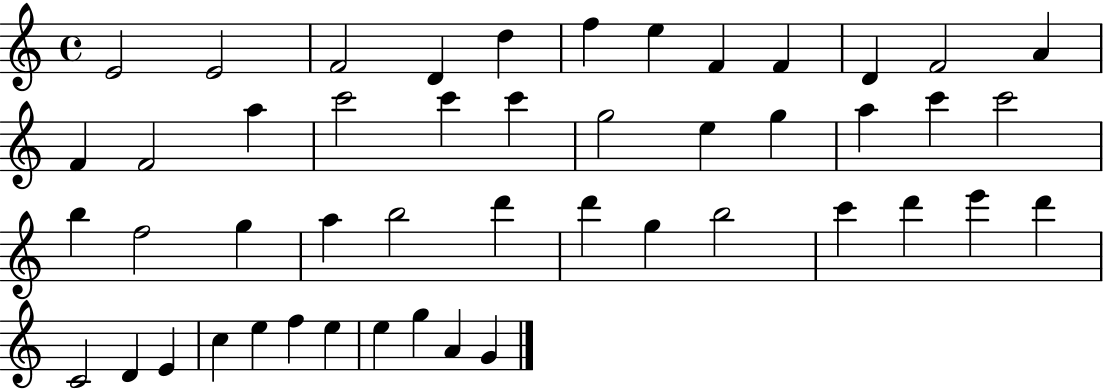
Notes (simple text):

E4/h E4/h F4/h D4/q D5/q F5/q E5/q F4/q F4/q D4/q F4/h A4/q F4/q F4/h A5/q C6/h C6/q C6/q G5/h E5/q G5/q A5/q C6/q C6/h B5/q F5/h G5/q A5/q B5/h D6/q D6/q G5/q B5/h C6/q D6/q E6/q D6/q C4/h D4/q E4/q C5/q E5/q F5/q E5/q E5/q G5/q A4/q G4/q